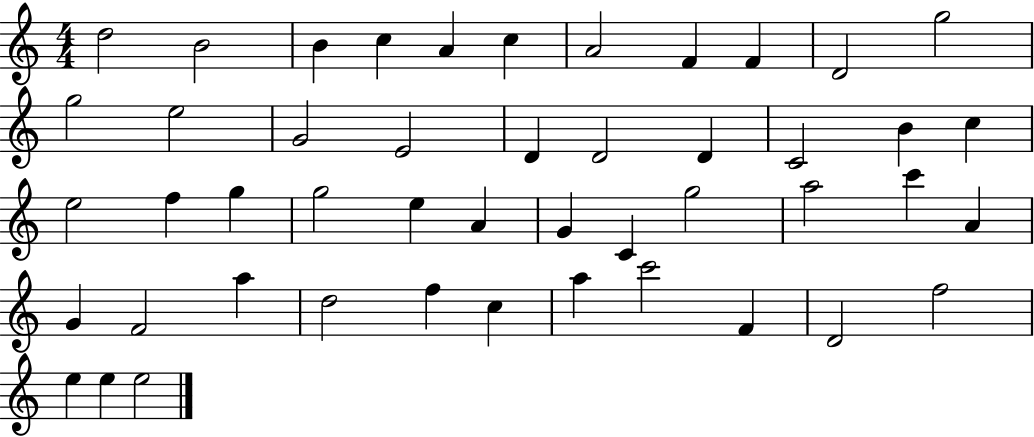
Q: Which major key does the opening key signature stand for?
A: C major